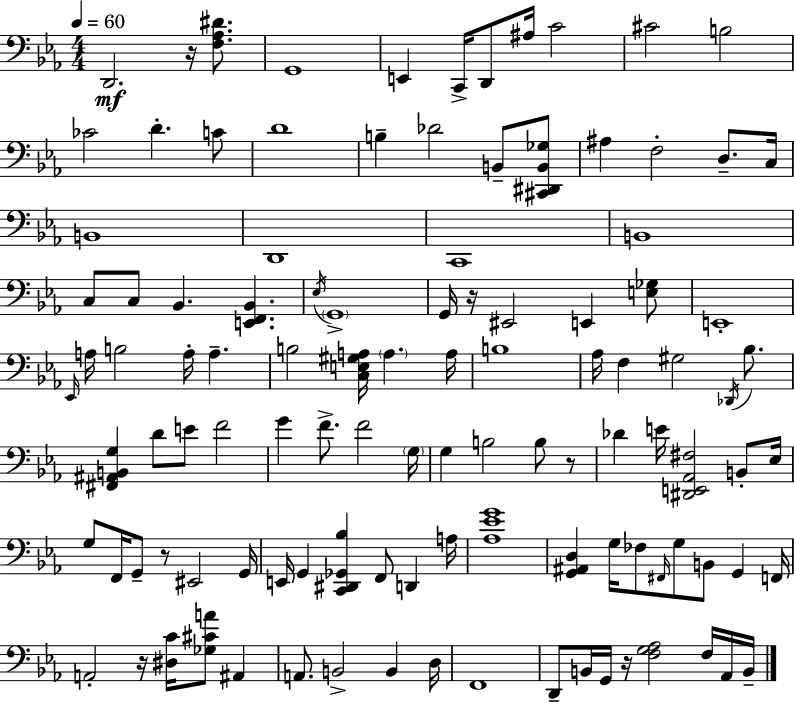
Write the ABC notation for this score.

X:1
T:
M:4/4
L:1/8
Q:1/4=60
K:Cm clef=bass
!mf!D,,6 z/2 [F,A,^D]3/2 | G,,8 | =E,,2 !accent!C,,/2 D,, ^A,/2 C4 | ^C4 =B,4 |
_C4 .D3 =C | D8 | !tenuto!=B,2 _D4 !tenuto!=B,, [^C,,^D,,=B,,_G,] | ^A,2 .F,4 !tenuto!D,3/2 C,/2 |
=B,,8 | D,,8 | C,,8 | =B,,8 |
C, C, B,,3 [=E,,F,,B,,]3 | {/E,/2} !accent!G,,8 | G,,/2 z/2 ^E,,4 =E,,2 [=E,_G,] | .=E,,8 |
{E,,/2} =A,/2 =B,4 .=A,/2 !tenuto!=A,3 | =B,4 [C,=E,^G,=A,]/2 =A,3 =A,/2 | =B,8 | A,/2 F,2 ^G,4 {/_D,,/2} B,3/2 |
[^F,,^A,,=B,,G,]2 D =E =F4 | G2 !accent!F3/2 F4 G,/2 | G,2 =B,4 =B, z | _D2 =E/2 [^D,,=E,,A,,^F,]4 .=B,, _E,/2 |
G, F,,/2 !tenuto!G,, z ^E,,4 G,,/2 | =E,,/2 G,,2 [C,,^D,,_G,,B,]2 F,, =D,,2 =A,/2 | [A,EG]8 | [G,,^A,,D,]2 G,/2 _F, {^F,,/2} G, =B,, G,,2 =F,,/2 |
.=A,,4 z/2 [^D,C]/2 [_G,^C=A] ^A,,2 | =A,,3/2 !accent!=B,,4 =B,,2 D,/2 | F,,8 | !tenuto!D,, =B,,/2 G,,/2 z/2 [F,G,A,]4 F,/2 A,,/2 !tenuto!=B,,/2 |]